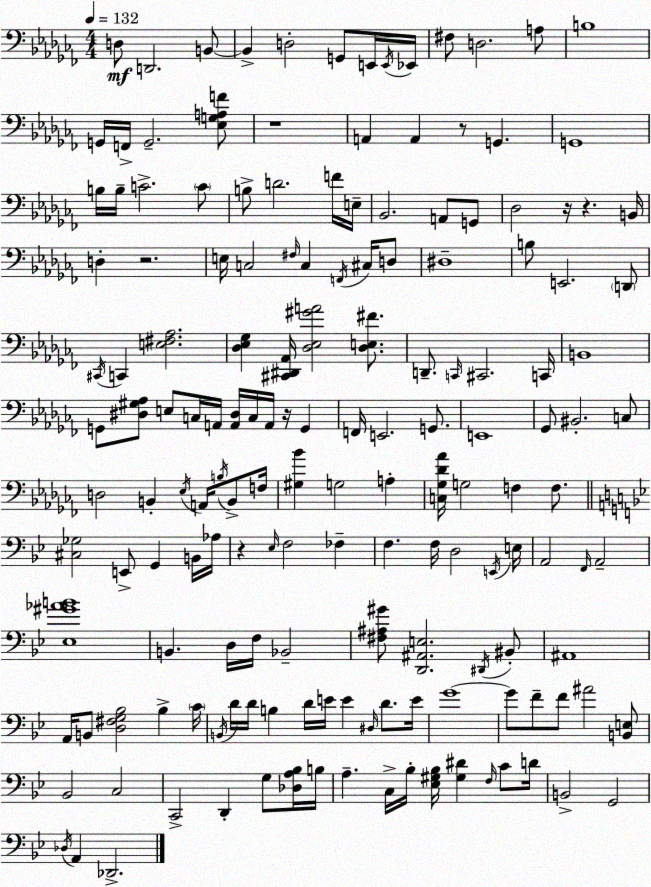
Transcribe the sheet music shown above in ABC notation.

X:1
T:
M:4/4
L:1/8
Q:1/4=132
K:Abm clef=bass
!mf!=D, =D,,6 =B,,- | !accent!=B,,2 .=D,4 =G,, =E,,/2 {/=E,,/2} _E,,/2 | ^F, =D,6 =A, | =B,8 |
=G,,/2 !accent!=F,,/2 !tenuto!=G,,6 [E,=G,=A,=F] | z8 | =A,,2 =A,,2 z =G,,3 | =G,,8 |
=B,/2 !tenuto!=B,/2 !accent!=C6 =C | !accent!=B, =D6 =F/2 !tenuto!=E,/2 | B,,6 =A,, =G,, | D,4 z/2 z3 =B,,/2 |
.=D,2 z6 | =E,/2 =C,4 {^F,/2} =C,2 {/=F,,/2} ^C,/2 =D, | !tenuto!^D,8 | =B, =E,,6 =D,, |
{/^C,,/2} =C,,2 [=E,^F,A,]6 | [D,E,G,]2 [^C,,^D,,A,,]/2 [_D,E,^G=A]4 [_D,=E,^F]3/2 | !tenuto!=D,,3/2 {=C,,/2} ^C,,6 =C,,/2 | =B,,8 |
=G,, [^D,^G,A,] =E, =C,/2 =A,,/2 [=A,,^D,]/2 =C,/2 =A,,/2 z/2 =G,,2 | =F,,/2 =E,,6 =G,,3/2 | =E,,8 | G,, .^B,,6 =C, |
=D,4 .=B,,2 {/E,/2} =A,,/2 {/=B,/2} !accent!=B,, =F,/2 | [^G,B]2 =G,4 .=A,2 | [=C,G,DA]/2 =G,4 =F,2 =F,3/2 ||
K:Bb clef=bass
[^C,_G,]4 !accent!=E,, =G,,2 =B,,/2 _A,/2 | z2 {E,/2} F,4 !tenuto!_F,2 | F,3 F,/2 D,4 {/=E,,/2} =E,/2 | A,,4 {F,,/2} !tenuto!A,,4 |
[E,^G_A=B]8 | =B,,3 D,/2 F,/2 !tenuto!_B,,4 | [^F,^A,^G] [D,,^A,,=E,]6 {/^D,,/2} .^B,, | ^A,,8 |
A,,/2 =B,, [D,^F,G,_B,]4 !accent!_B,2 C/2 | {/=B,,/2} D/2 D/2 =B,2 D/2 =E/2 =E2 {^D,/2} =D3/2 =E/2 | G8- | G !tenuto!F F ^A4 [=B,,=E,] |
B,,4 C,4 | !accent!C,,4 .D,,2 G, [_D,A,B,]/2 =B,/2 | !tenuto!A,3 !accent!C,/2 .B,/2 [E,^G,B,]/2 [^G,^D]2 {F,/2} C =D/2 | !accent!=B,,4 G,,4 |
{/_D,/2} A,,2 !accent!_D,,6 |]